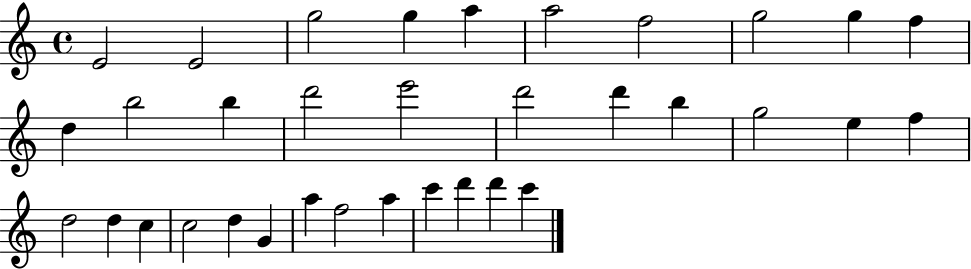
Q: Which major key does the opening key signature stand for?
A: C major